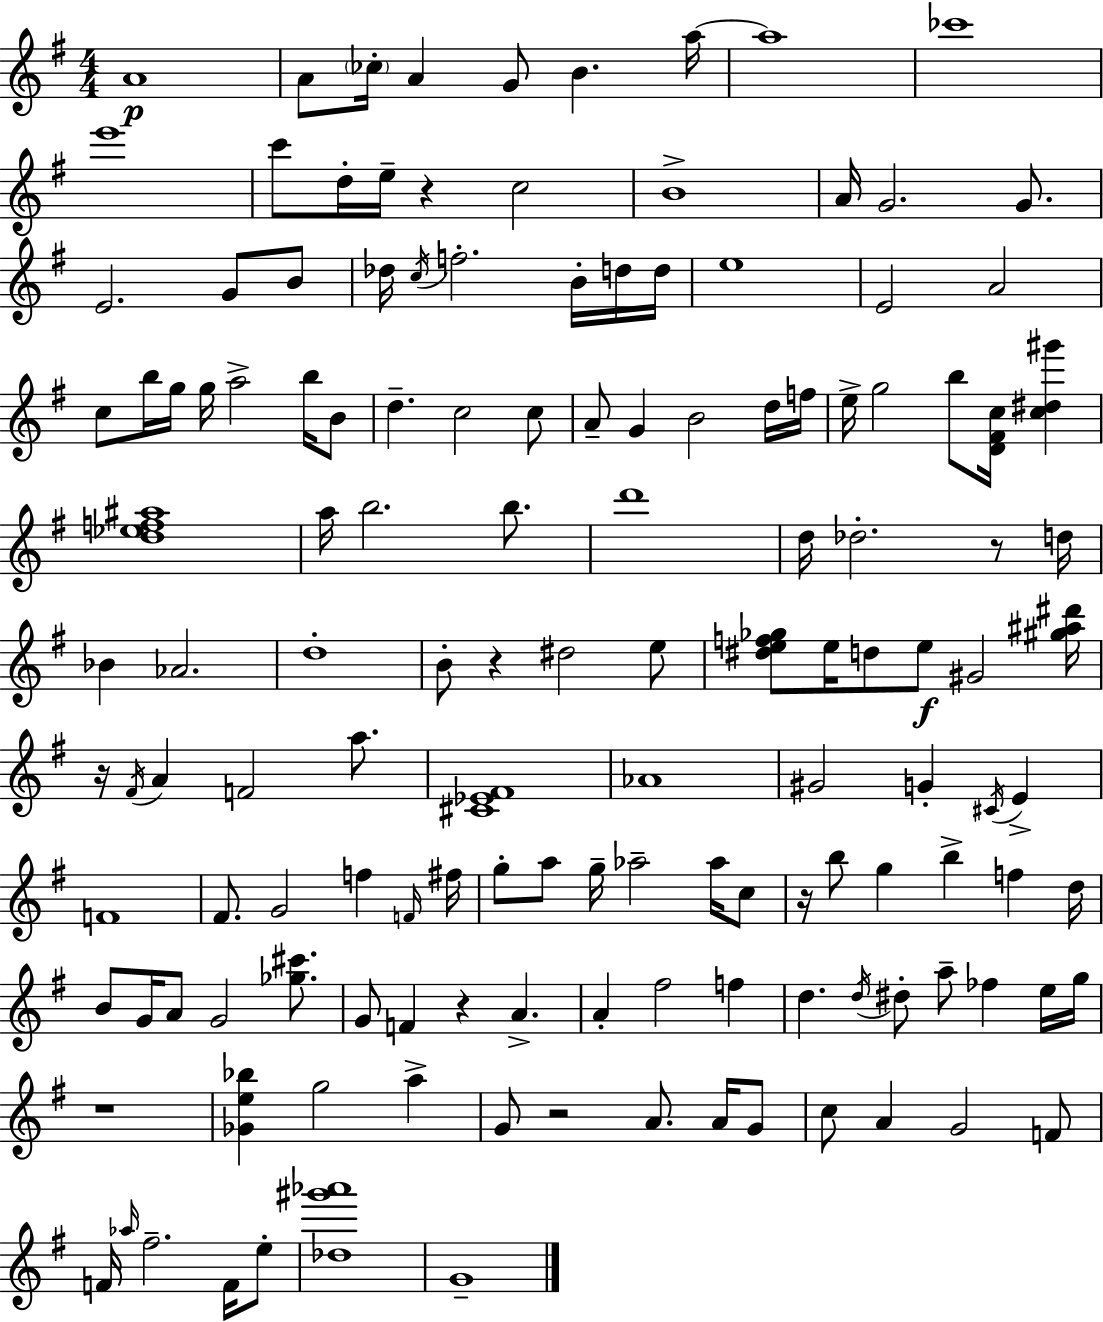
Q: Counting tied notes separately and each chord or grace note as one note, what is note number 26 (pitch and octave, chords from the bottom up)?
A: D5